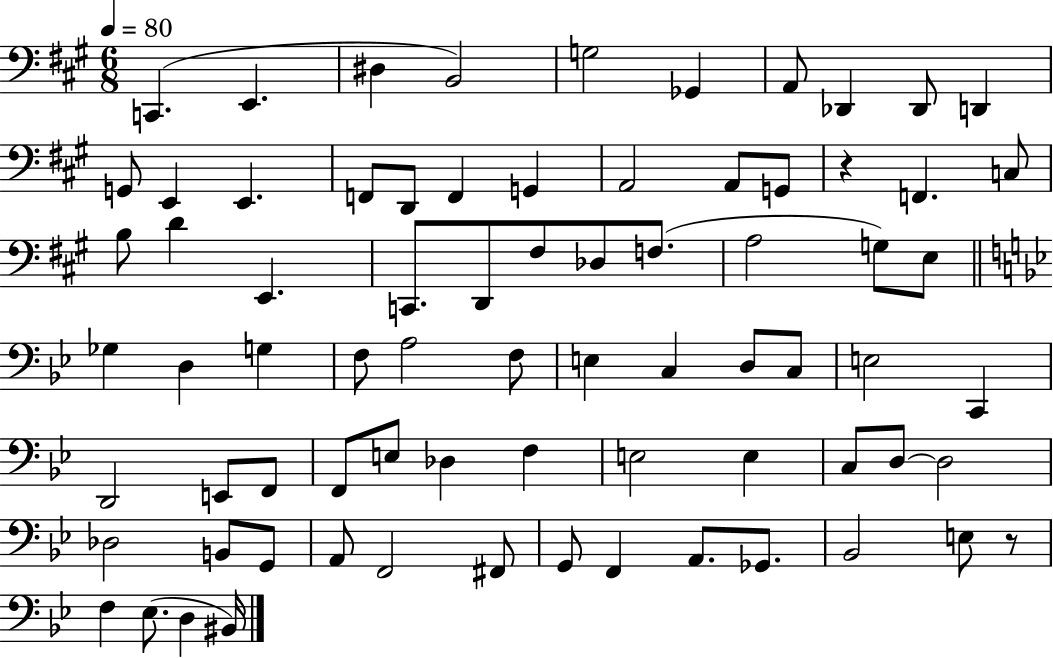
{
  \clef bass
  \numericTimeSignature
  \time 6/8
  \key a \major
  \tempo 4 = 80
  c,4.( e,4. | dis4 b,2) | g2 ges,4 | a,8 des,4 des,8 d,4 | \break g,8 e,4 e,4. | f,8 d,8 f,4 g,4 | a,2 a,8 g,8 | r4 f,4. c8 | \break b8 d'4 e,4. | c,8. d,8 fis8 des8 f8.( | a2 g8) e8 | \bar "||" \break \key bes \major ges4 d4 g4 | f8 a2 f8 | e4 c4 d8 c8 | e2 c,4 | \break d,2 e,8 f,8 | f,8 e8 des4 f4 | e2 e4 | c8 d8~ d2 | \break des2 b,8 g,8 | a,8 f,2 fis,8 | g,8 f,4 a,8. ges,8. | bes,2 e8 r8 | \break f4 ees8.( d4 bis,16) | \bar "|."
}